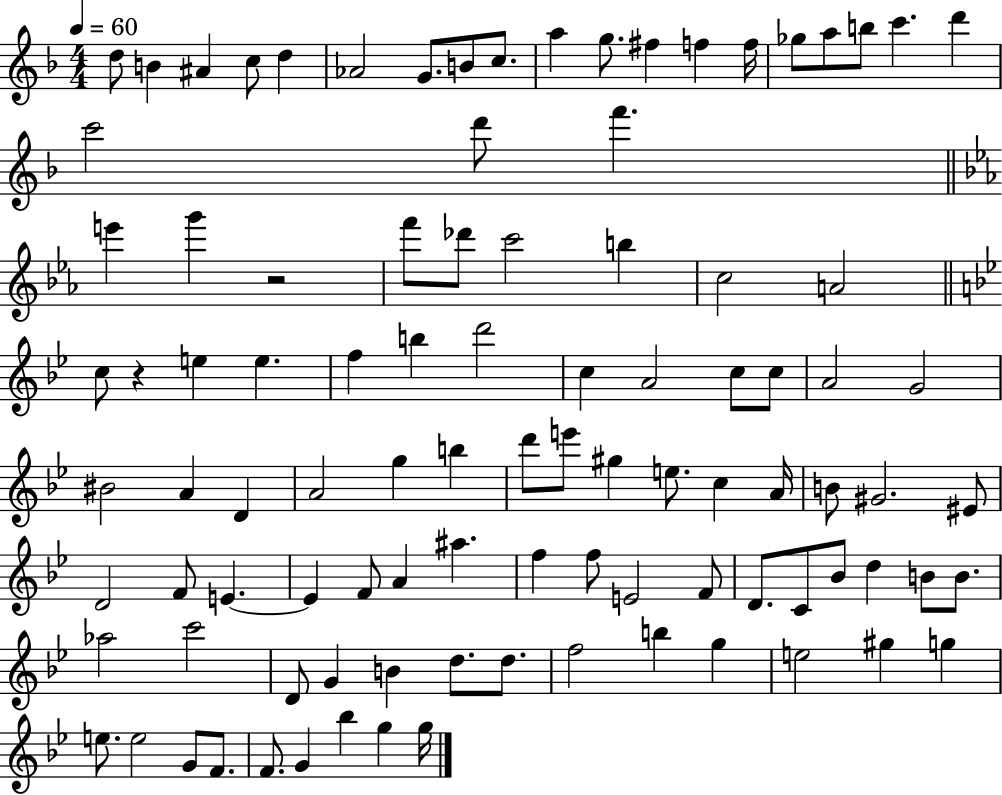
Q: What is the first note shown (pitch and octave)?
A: D5